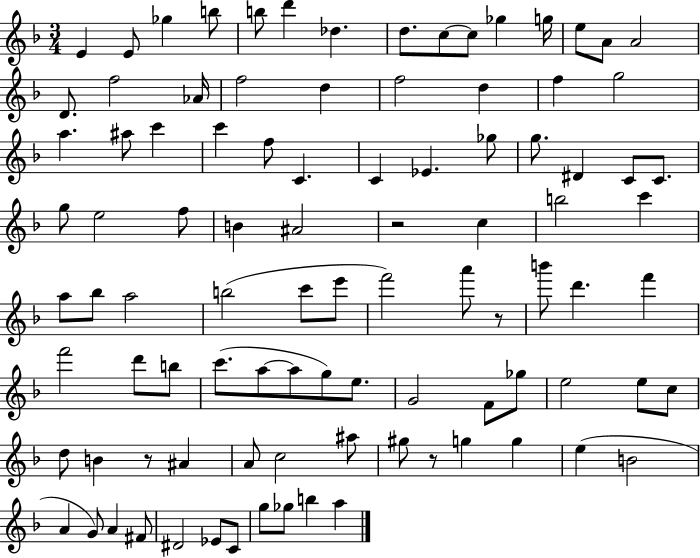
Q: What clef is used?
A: treble